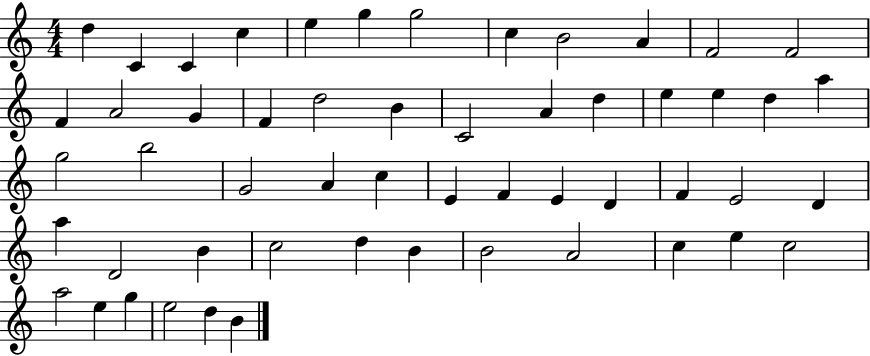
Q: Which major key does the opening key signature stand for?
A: C major